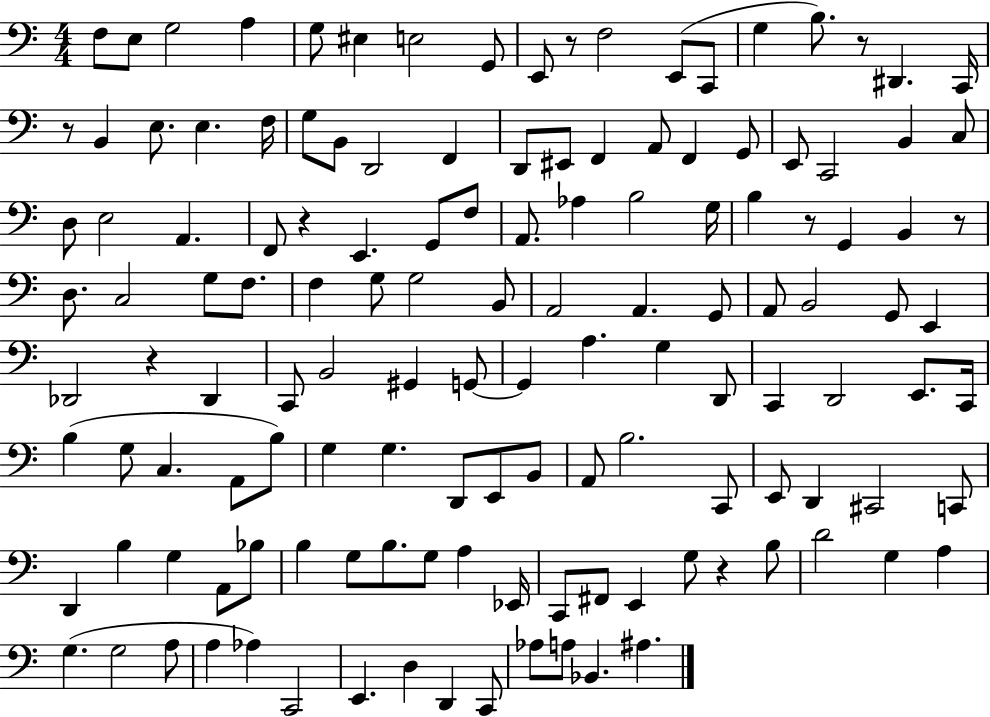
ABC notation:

X:1
T:
M:4/4
L:1/8
K:C clef=bass
F, E, G,4 A,2 | G, ^E,2 =E,4 G,, | E,, z F,4 (E,, C,, | G,2 B,3/2) z ^D,,3 C,,/2 |
z B,,2 E,3/2 E,3 F,/2 | G, B,, D,,4 F,,2 | D,, ^E,, F,,2 A,, F,,2 G,, | E,, C,,4 B,,2 C, |
D, E,4 A,,3 | F,, z2 E,,3 G,, F, | A,,3/2 _A,2 B,4 G,/2 | B,2 z G,,2 B,,2 z |
D,3/2 C,4 G, F,3/2 | F,2 G, G,4 B,, | A,,4 A,,3 G,, | A,, B,,4 G,, E,,2 |
_D,,4 z2 _D,,2 | C,, B,,4 ^G,,2 =G,,- | G,,2 A,3 G,2 D,, | C,,2 D,,4 E,,3/2 C,,/2 |
(B,2 G, C,3 A,, B,) | G,2 G,3 D,, E,, B,, | A,, B,6 C,, | E,, D,,2 ^C,,4 =C,, |
D,,2 B,2 G,2 A,, _B, | B,2 G, B,3/2 G, A,2 _E,,/2 | C,, ^F,, E,,2 G, z2 B, | D4 G,2 A,2 |
(G,3 G,4 A, | A,2 _A,2) C,,4 | E,,3 D,2 D,,2 C,, | _A, =A, _B,,3 ^A,3 |]